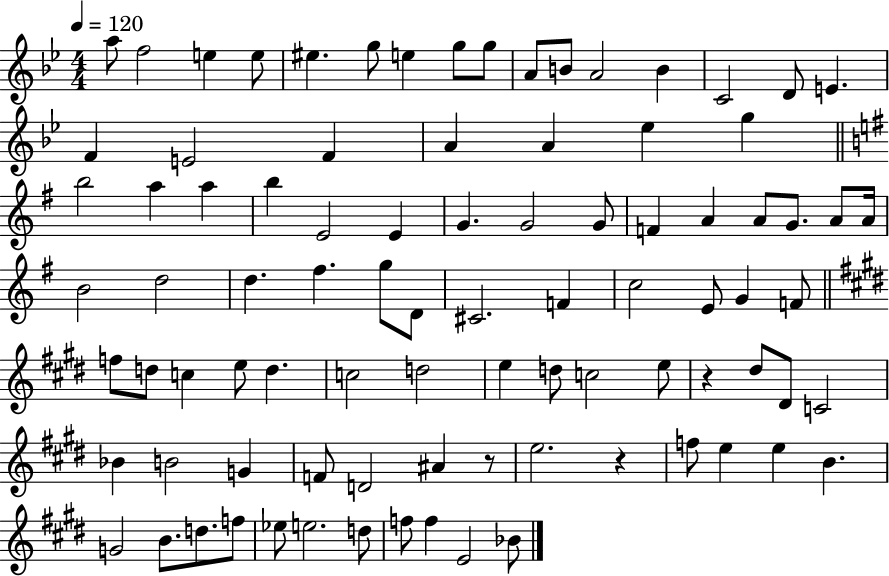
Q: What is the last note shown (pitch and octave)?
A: Bb4